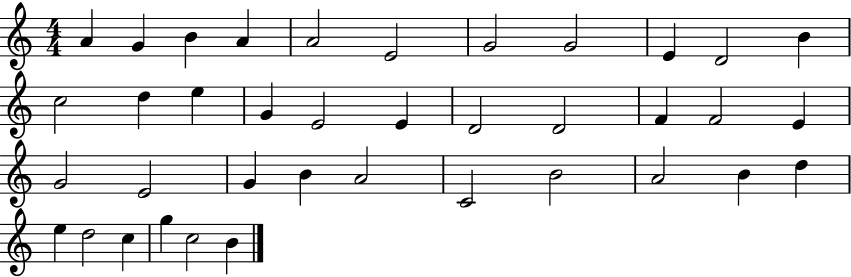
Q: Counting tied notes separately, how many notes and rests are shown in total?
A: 38